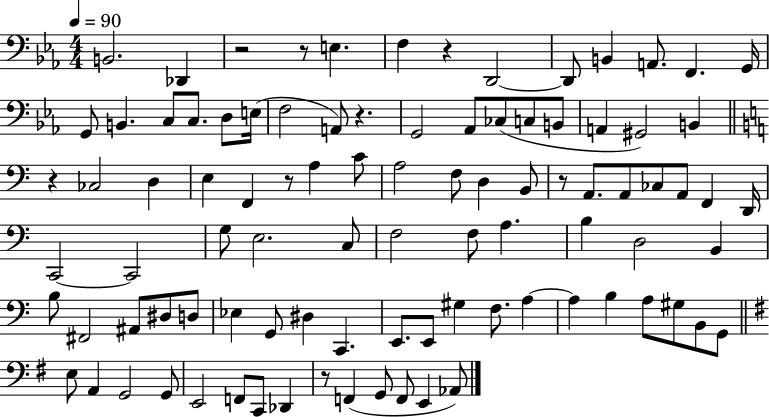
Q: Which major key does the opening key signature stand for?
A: Eb major